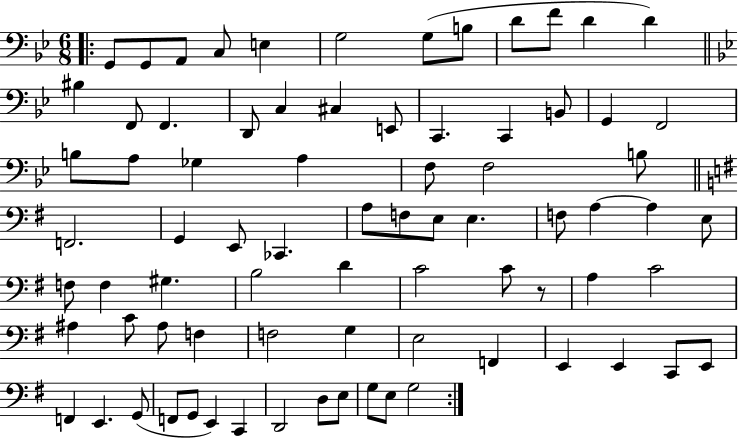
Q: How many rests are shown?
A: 1